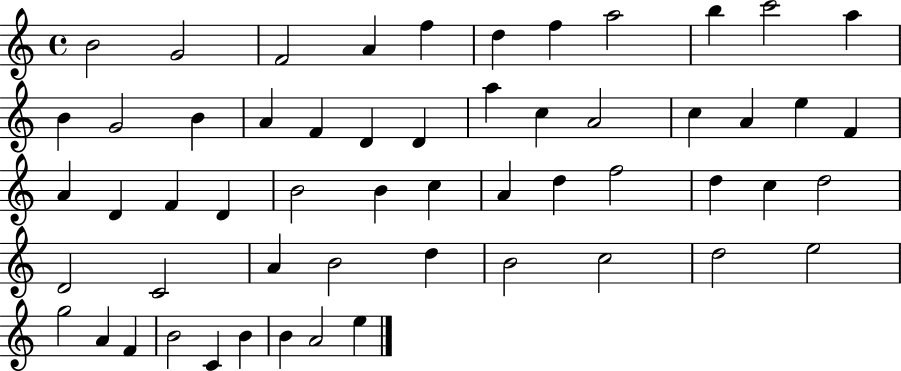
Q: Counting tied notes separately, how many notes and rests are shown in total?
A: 56